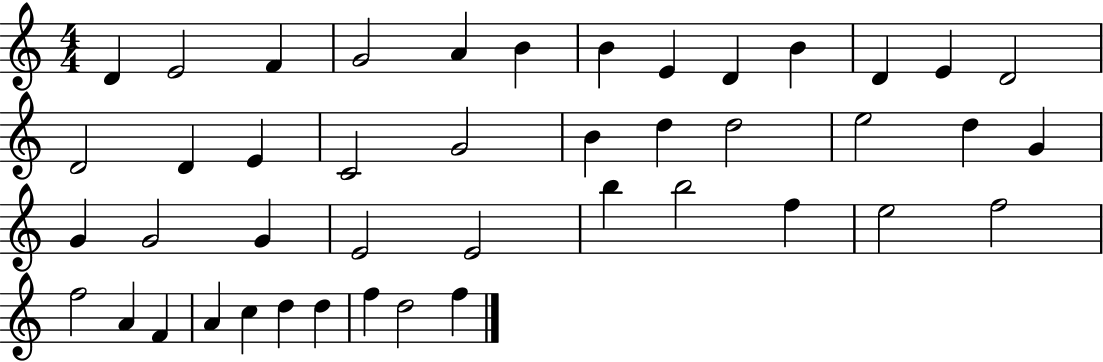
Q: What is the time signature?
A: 4/4